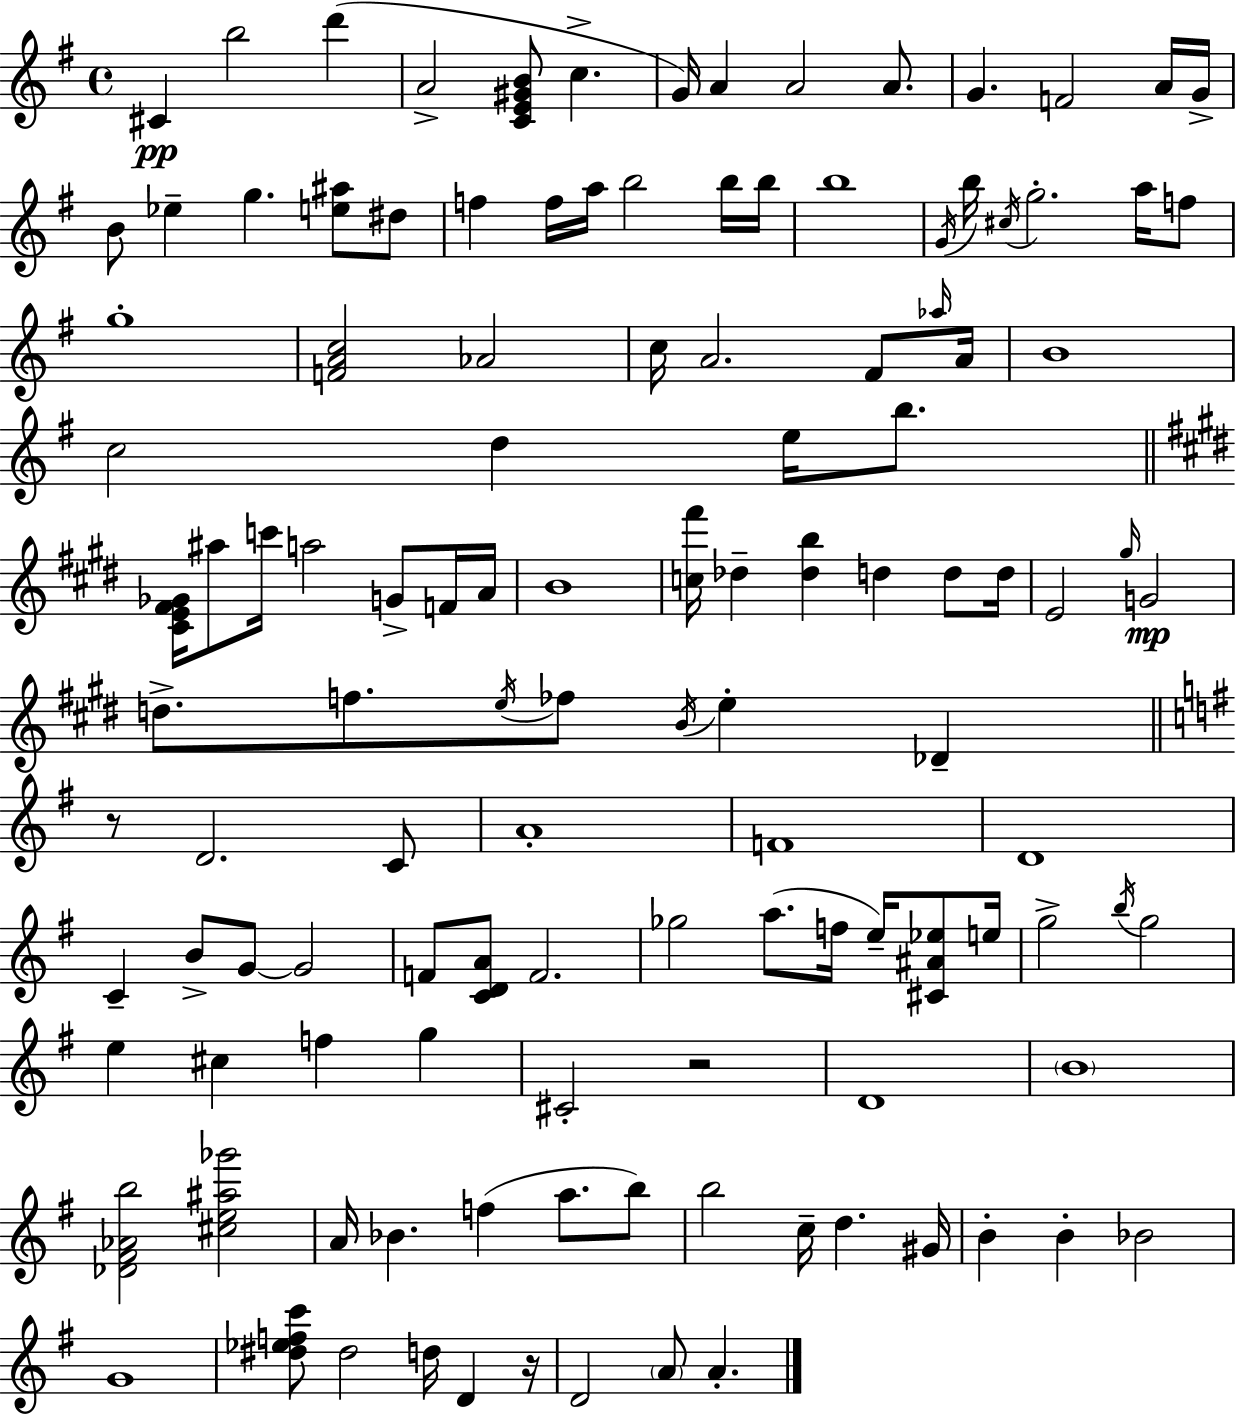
X:1
T:
M:C
L:1/8
K:G
!pp!^C2 b4 (d'2 | !accent!A4 [CE^GB] !accent!c3 | G/2) A2 A4 A3/2 | G3 =F4 A/2 !accent!G/2 |
B !tenuto!_e2 g3 [=e^a] ^d | =f2 =f/2 a/2 b4 b/2 b/2 | b8 | {/G/2} b/2 {/^c/2} .g6 a/2 =f |
.g8 | [=FAc]4 _A4 | c/2 A6 F {_a/2} =A/2 | B8 |
c4 d2 e/2 b3/2 ||
K:E
[CEF_G]/2 ^a =c'/2 =a4 !accent!=G =F/2 =A/2 | B8 | [=cf']/2 !tenuto!_d2 [_db]2 =d2 =d =d/2 | E4 {g/2} !mp!=G4 |
!accent!=d3/2 =f3/2 {/e/2} _f {/B/2} .e2 !tenuto!_D2 ||
K:G
z D6 C | .A8 | =F8 | D8 |
!tenuto!C2 !accent!B G- G4 | =F [CDA] =F6 | _g4 (a3/2 =f/2 !tenuto!e/2) [^C^A_e] =e/2 | !accent!g4 {/b/2} g4 |
e2 ^c2 =f2 g2 | .^C4 z4 | D8 | B8 |
[_DF_Ab]4 [^ce^a_g']4 | A/2 _B3 (=f2 a3/2 =b) | b4 !tenuto!c/2 d3 ^G/2 | .B2 .B2 _B4 |
G8 | [^d_e=fc'] ^d4 =d/2 =D2 z/2 | D4 A .A3 |]